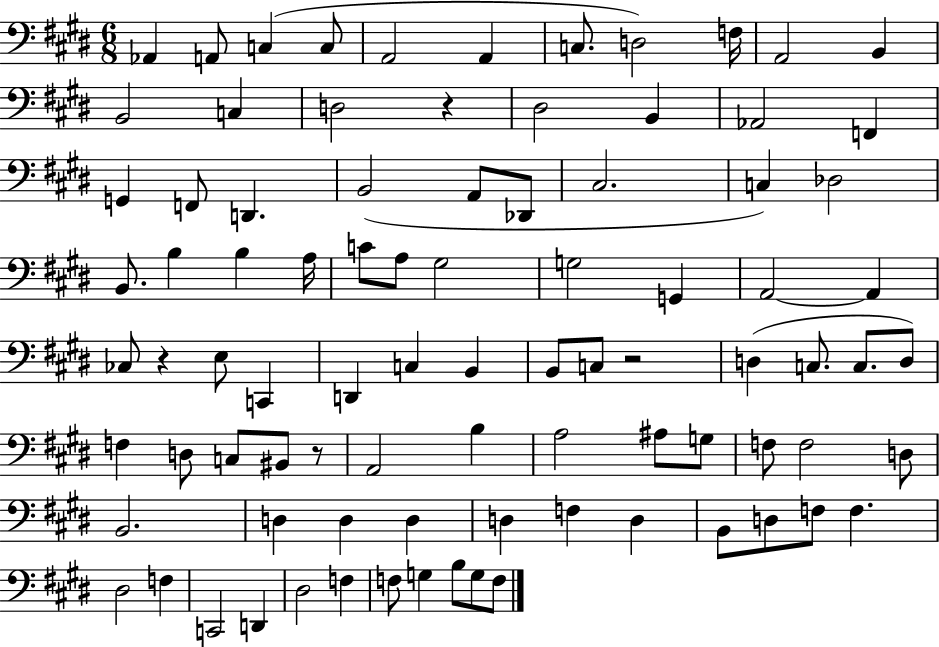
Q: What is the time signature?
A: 6/8